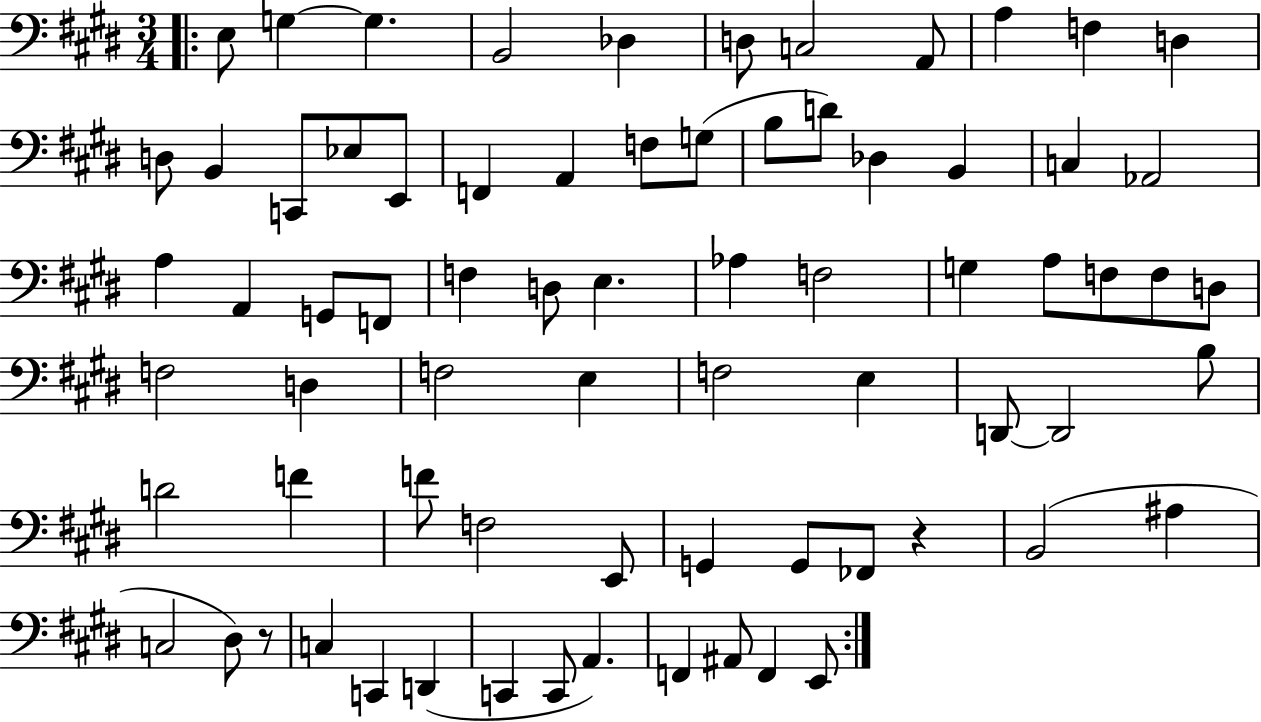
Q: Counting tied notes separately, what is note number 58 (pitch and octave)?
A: B2